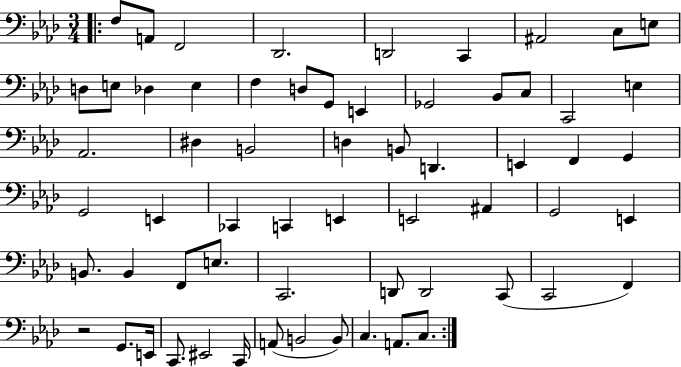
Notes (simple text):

F3/e A2/e F2/h Db2/h. D2/h C2/q A#2/h C3/e E3/e D3/e E3/e Db3/q E3/q F3/q D3/e G2/e E2/q Gb2/h Bb2/e C3/e C2/h E3/q Ab2/h. D#3/q B2/h D3/q B2/e D2/q. E2/q F2/q G2/q G2/h E2/q Cb2/q C2/q E2/q E2/h A#2/q G2/h E2/q B2/e. B2/q F2/e E3/e. C2/h. D2/e D2/h C2/e C2/h F2/q R/h G2/e. E2/s C2/e. E#2/h C2/s A2/e B2/h B2/e C3/q. A2/e. C3/e.